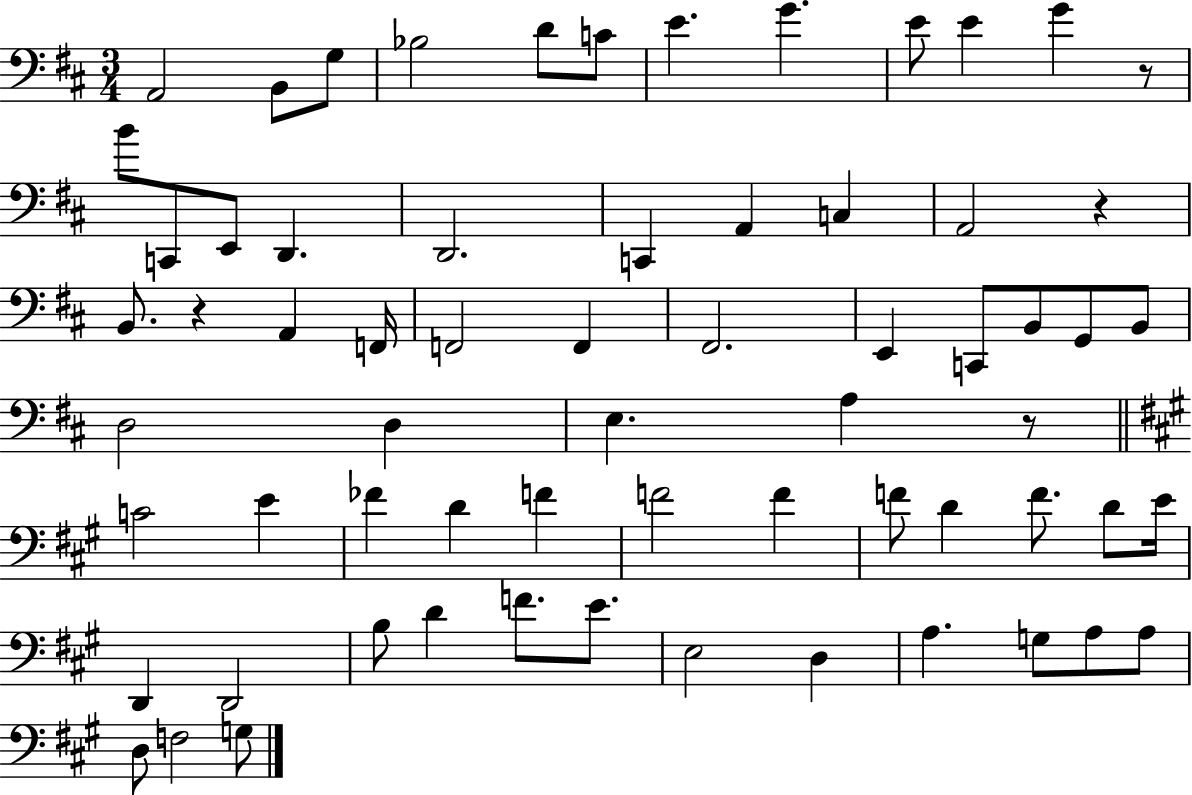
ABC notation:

X:1
T:
M:3/4
L:1/8
K:D clef=bass
A,,4 B,, G, | _B,4 D =C | E3 G3 | E E2 G2 z |
B =C,, E,, D,,3 | D,,6 | =C,,2 A,,2 =C,2 | A,,4 z2 |
B,,3/2 z2 A,,2 =F,,/2 | =F,,4 =F,,2 | F,,6 | E,,2 =C,, B,, G,, B,, |
D,4 D,2 | E,3 A,2 z ||
K:A clef=bass
=C4 E2 | _F2 D2 =F2 | =F4 =F2 | =F D2 =F3/2 D E/2 |
D,,2 D,,4 | B, D2 =F3/2 E3/2 | E,4 D,2 | A,3 =G, A, A, |
D, =F,4 =G, |]